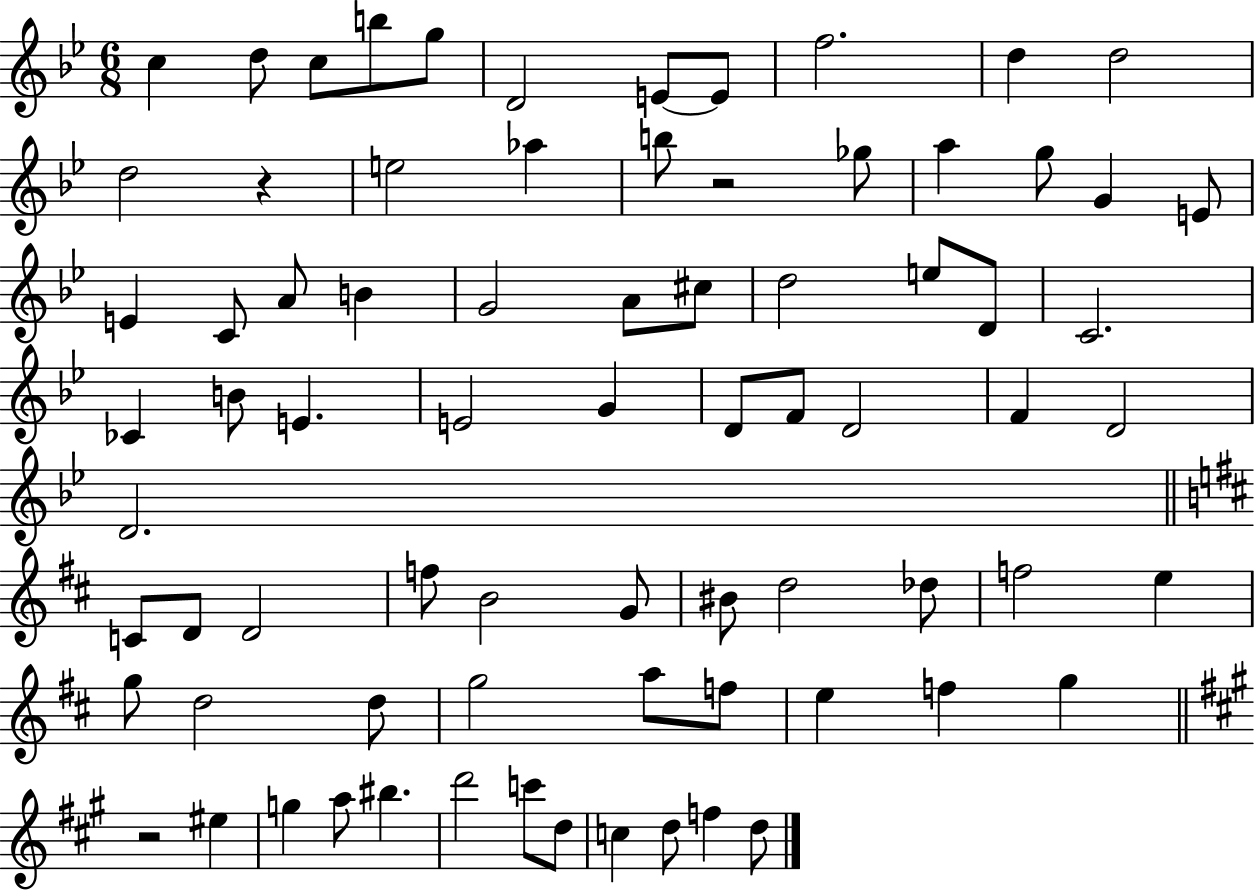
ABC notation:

X:1
T:
M:6/8
L:1/8
K:Bb
c2 d c =b g | D4 =E- =E | f6 | d2 d4 |
d4 z2 | =e4 _a2 | =b z4 _g | a2 g G2 =E |
=E2 C A =B2 | G4 A ^c | d4 =e D | C6 |
_C2 =B =E3 | =E4 G2 | D F D4 | F2 D4 |
D6 ||
K:D
=C D D4 | =f B4 G | ^B d4 _d | =f4 e2 |
g d4 d | g4 a =f | e2 =f2 g2 ||
K:A
z4 ^e2 | =g2 a ^b3 | d'4 =c' d | =c2 d =f2 d |]